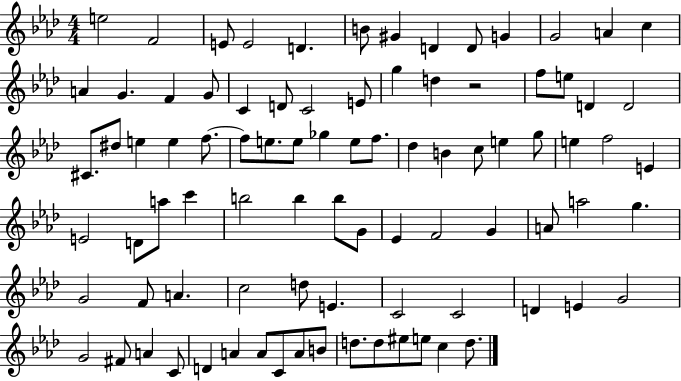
X:1
T:
M:4/4
L:1/8
K:Ab
=e4 F4 | =E =E4 =D3 | =B ^G2 =D2 =D =G2 | G4 =A2 c2 |
=A2 G3 F2 G | C2 =D C4 =E | g2 =d2 z4 | f =e =D2 =D4 |
^C3/2 ^d =e2 =e2 f3/2- | f =e3/2 =e _g2 =e f3/2 | d2 =B2 c =e2 g | =e2 f4 =E2 |
=E4 =D =a c'2 | =b4 =b2 =b G | E2 F4 G2 | =A =a4 g3 |
G4 F =A3 | c4 =d =E3 | C4 C4 | =D2 =E2 G4 |
G4 ^F =A2 C | =D2 =A2 =A C =A =B | =d3/2 =d ^e =e c2 =d3/2 |]